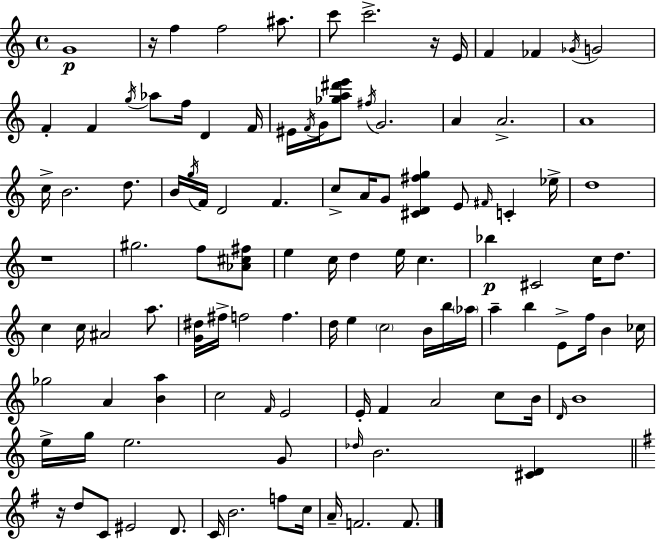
G4/w R/s F5/q F5/h A#5/e. C6/e C6/h. R/s E4/s F4/q Fb4/q {Gb4/s} G4/h F4/q F4/q {G5/s} Ab5/e F5/s D4/q F4/s E#4/s {F4/s} G4/s [Gb5,A5,D#6,E6]/e {F#5/s} G4/h. A4/q A4/h. A4/w C5/s B4/h. D5/e. B4/s {G5/s} F4/s D4/h F4/q. C5/e A4/s G4/e [C#4,D4,F#5,G5]/q E4/e {F#4/s} C4/q Eb5/s D5/w R/w G#5/h. F5/e [Ab4,C#5,F#5]/e E5/q C5/s D5/q E5/s C5/q. Bb5/q C#4/h C5/s D5/e. C5/q C5/s A#4/h A5/e. [G4,D#5]/s F#5/s F5/h F5/q. D5/s E5/q C5/h B4/s B5/s Ab5/s A5/q B5/q E4/e F5/s B4/q Cb5/s Gb5/h A4/q [B4,A5]/q C5/h {F4/s} E4/h E4/s F4/q A4/h C5/e B4/s {D4/s} B4/w E5/s G5/s E5/h. G4/e {Db5/s} B4/h. [C#4,D4]/q R/s D5/e C4/e E#4/h D4/e. C4/s B4/h. F5/e C5/s A4/s F4/h. F4/e.